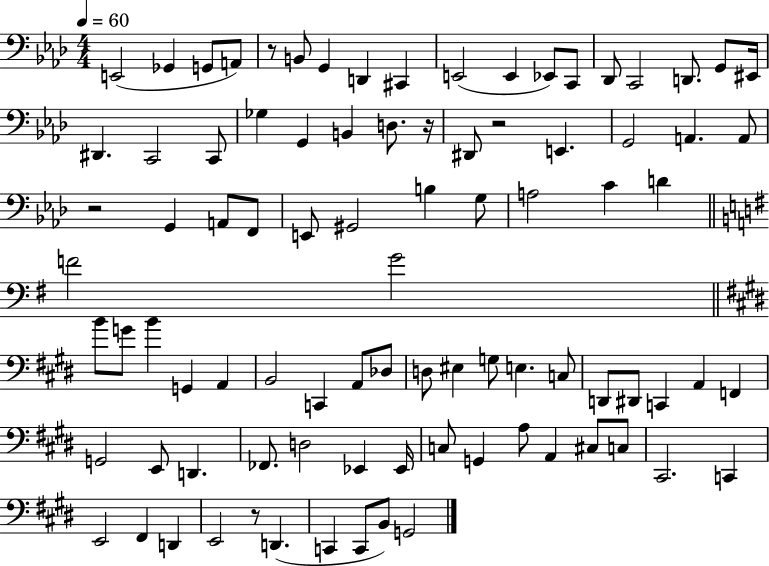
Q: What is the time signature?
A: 4/4